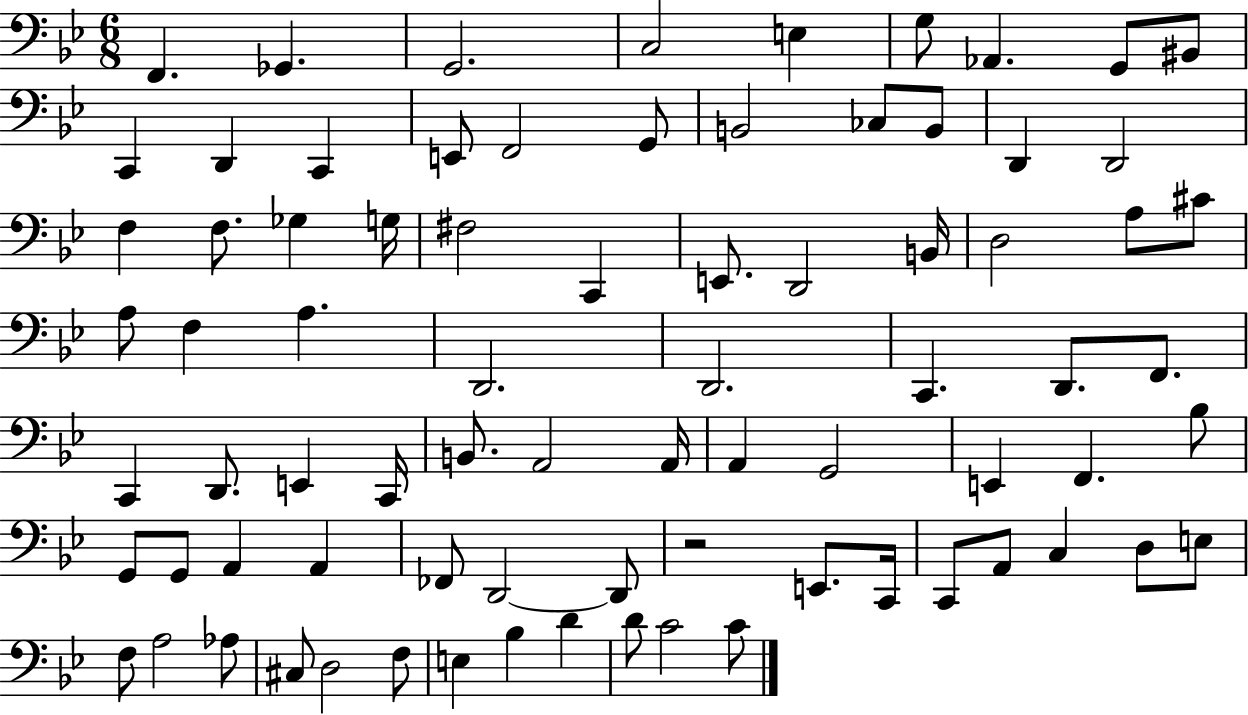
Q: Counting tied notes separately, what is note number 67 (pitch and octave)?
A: F3